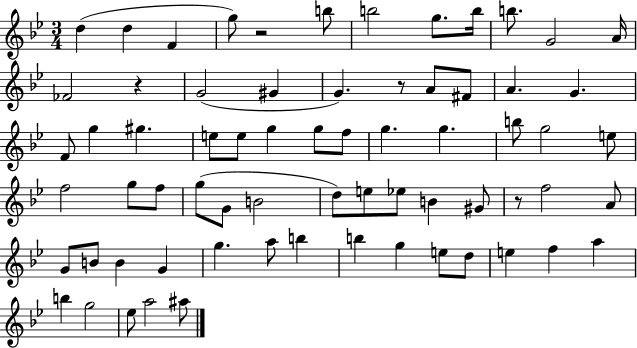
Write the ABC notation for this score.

X:1
T:
M:3/4
L:1/8
K:Bb
(d2 d2 F2 | g) z4 =b | =b4 g3/2 =b/2 | =b3/2 G4 A/2 |
_F4 z2 | (G4 ^G2 | G3) z A ^F | A3 G3 |
F g2 ^g3 | =e =e g2 g f | g3 g3 | =b g4 =e |
f4 g f | (g G =B4 | d) =e _e =B2 ^G | z f4 A |
G =B =B2 G2 | g3 a =b2 | =b2 g2 =e d | =e2 f2 a2 |
=b2 g4 | e a4 ^a |]